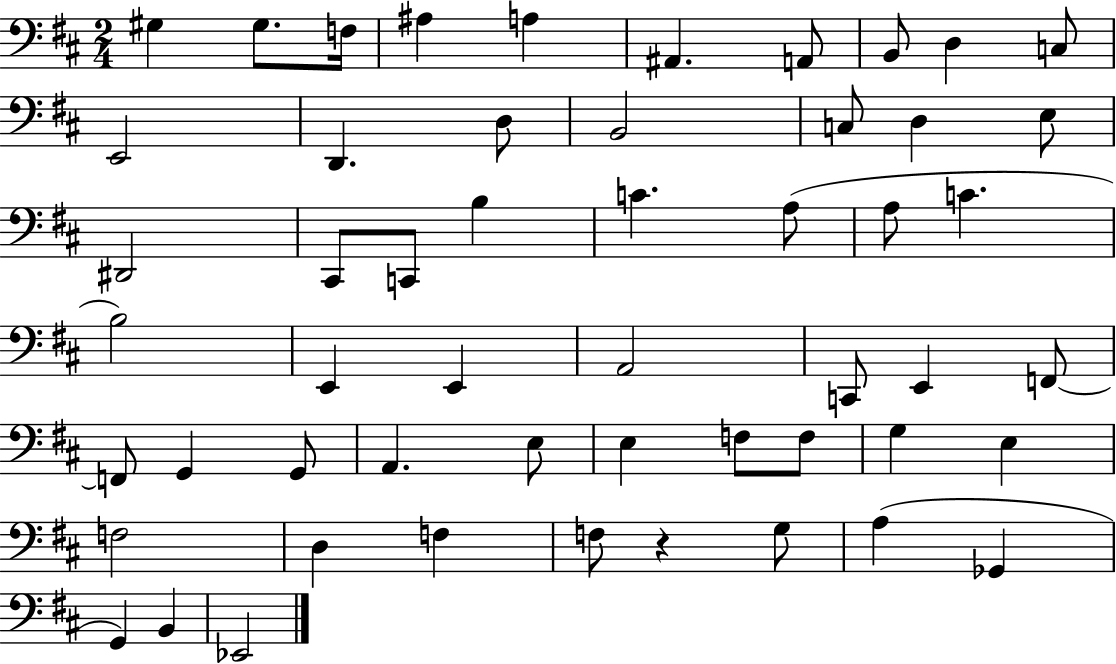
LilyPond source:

{
  \clef bass
  \numericTimeSignature
  \time 2/4
  \key d \major
  gis4 gis8. f16 | ais4 a4 | ais,4. a,8 | b,8 d4 c8 | \break e,2 | d,4. d8 | b,2 | c8 d4 e8 | \break dis,2 | cis,8 c,8 b4 | c'4. a8( | a8 c'4. | \break b2) | e,4 e,4 | a,2 | c,8 e,4 f,8~ | \break f,8 g,4 g,8 | a,4. e8 | e4 f8 f8 | g4 e4 | \break f2 | d4 f4 | f8 r4 g8 | a4( ges,4 | \break g,4) b,4 | ees,2 | \bar "|."
}